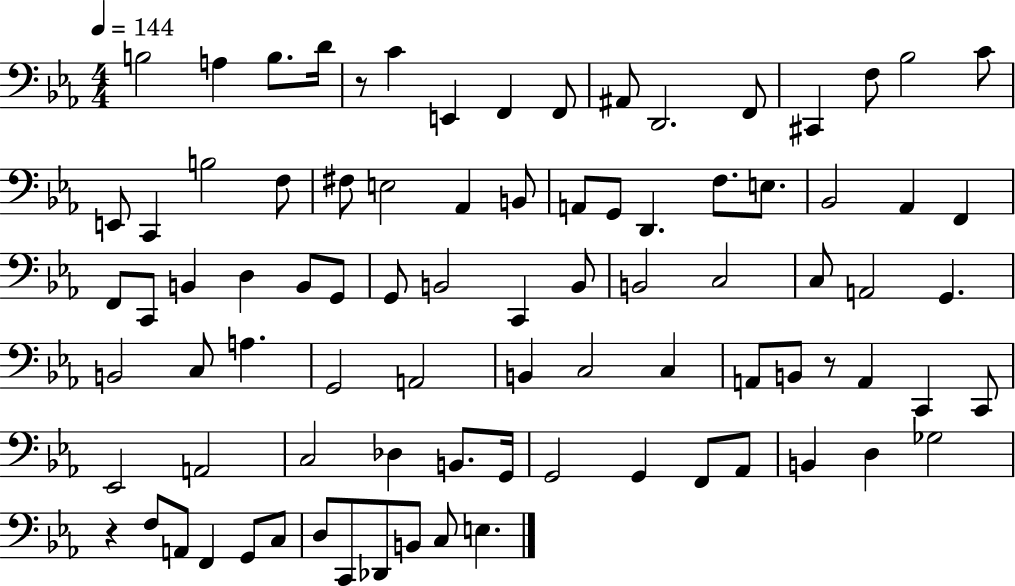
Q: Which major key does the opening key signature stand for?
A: Eb major